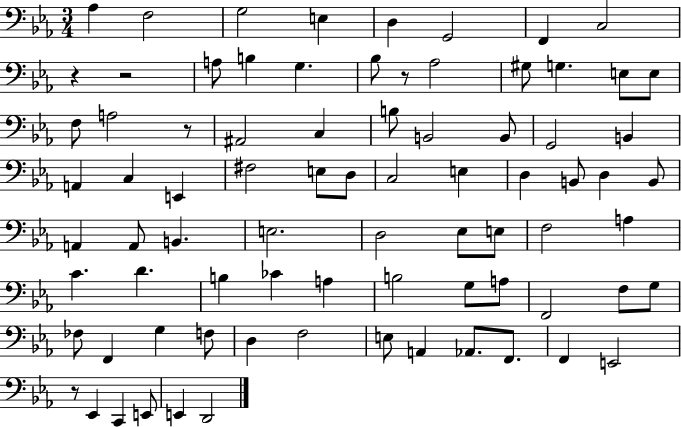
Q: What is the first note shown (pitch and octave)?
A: Ab3